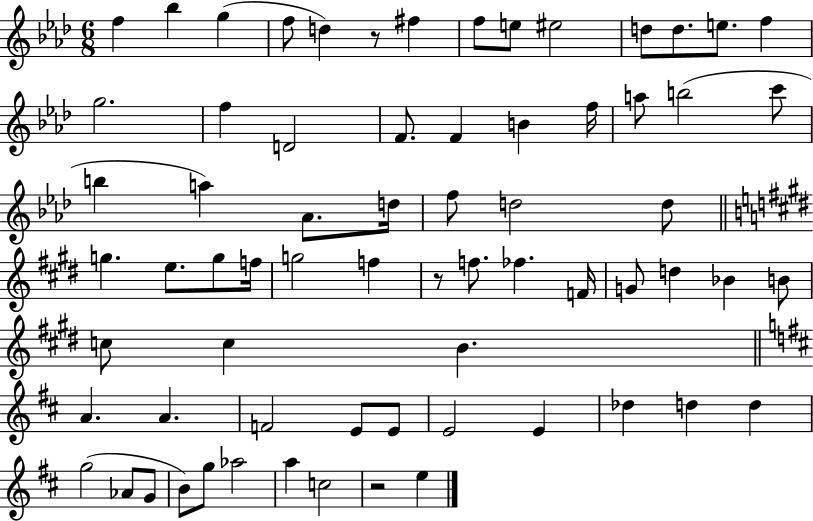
F5/q Bb5/q G5/q F5/e D5/q R/e F#5/q F5/e E5/e E#5/h D5/e D5/e. E5/e. F5/q G5/h. F5/q D4/h F4/e. F4/q B4/q F5/s A5/e B5/h C6/e B5/q A5/q Ab4/e. D5/s F5/e D5/h D5/e G5/q. E5/e. G5/e F5/s G5/h F5/q R/e F5/e. Fb5/q. F4/s G4/e D5/q Bb4/q B4/e C5/e C5/q B4/q. A4/q. A4/q. F4/h E4/e E4/e E4/h E4/q Db5/q D5/q D5/q G5/h Ab4/e G4/e B4/e G5/e Ab5/h A5/q C5/h R/h E5/q